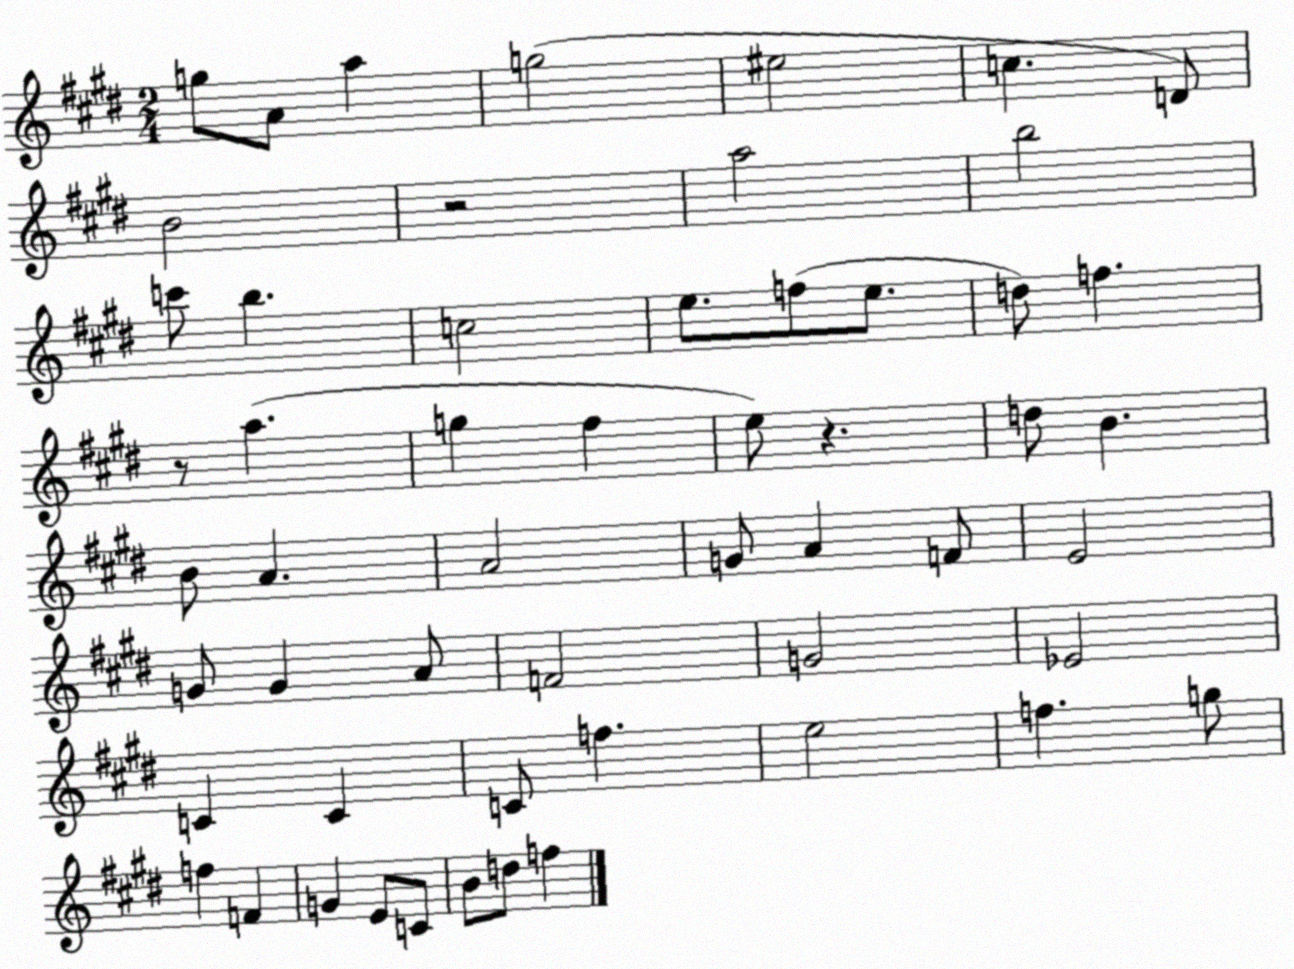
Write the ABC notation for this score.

X:1
T:
M:2/4
L:1/8
K:E
=g A a2 | (=g4 | ^e4 | =c3 =D) |
B4 | z4 | a4 | b4 |
=c' b3 | =c4 | e3/2 (=f e3/2 | =d) =f3 |
z (a3 | =g2 f2 | e) z3 | =d B3 |
B A3 | A4 | =G A2 =F | E4 |
=G =G2 A | =F4 | =G4 | _E4 |
=C2 =C2 | =C =f3 | e4 | =f3 =g |
=f2 =F2 | =G2 E =C | B =d =f2 |]